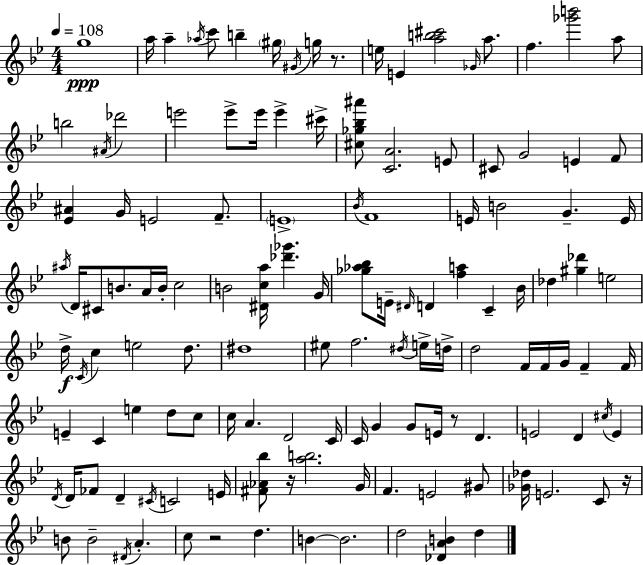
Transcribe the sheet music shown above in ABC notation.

X:1
T:
M:4/4
L:1/8
Q:1/4=108
K:Gm
!ppp!g8 | a/2 !tenuto!a2 {/_a/2} c' !tenuto!=b2 ^g/2 {/^G/2} =g/2 z3/2 | =e/2 =E2 [a=b^c']4 {_G/2} a3/2 | f3 [_g'=b']4 a |
=b4 {/^A/2} _d'4 | =e'4 !accent!=e' =e'/2 !accent!=e'2 !accent!^c'/2 | [^c_gb^a'] [=C=A]6 =E | ^C G4 =E2 F |
[E^A]2 G/2 =E4 !tenuto!F3/2 | !accent!=E8 | {/B/2} F8 | =E/2 =B4 !tenuto!G3 =E/2 |
{/^a/2} D/2 ^C =B3/2 =A/2 .=B/2 =c4 | =B4 [^Dca]/2 [_d'_g']3 =G/2 | [_g_ab] !tenuto!=E/2 {^D/2} =D2 [f=a]2 !tenuto!C2 B/2 | _d2 [^g_d']2 =e4 |
!f!!accent!d/2 {/C/2} c2 =e4 d3/2 | ^d8 | ^e f6 {/^d/2} !accent!=e/2 !accent!=d/2 | d4 F/2 F/2 G/2 !tenuto!F2 F/2 |
!tenuto!=E2 C2 =e2 d c | c/2 A3 D4 C/2 | C/2 G2 G =E/2 z D3 | =E4 D2 {/^c/2} =E2 |
{/D/2} D/2 _F !tenuto!D2 {/^C/2} =C4 =E/2 | [^F_Ab] z/2 [=a=b]6 G/2 | F3 =E4 ^G | [_G_d]/2 =E6 C z/2 |
=B !tenuto!=B4 {/^D/2} .A3 | c z4 d3 | =B2- =B6 | d4 [_DA=B]2 =d2 |]